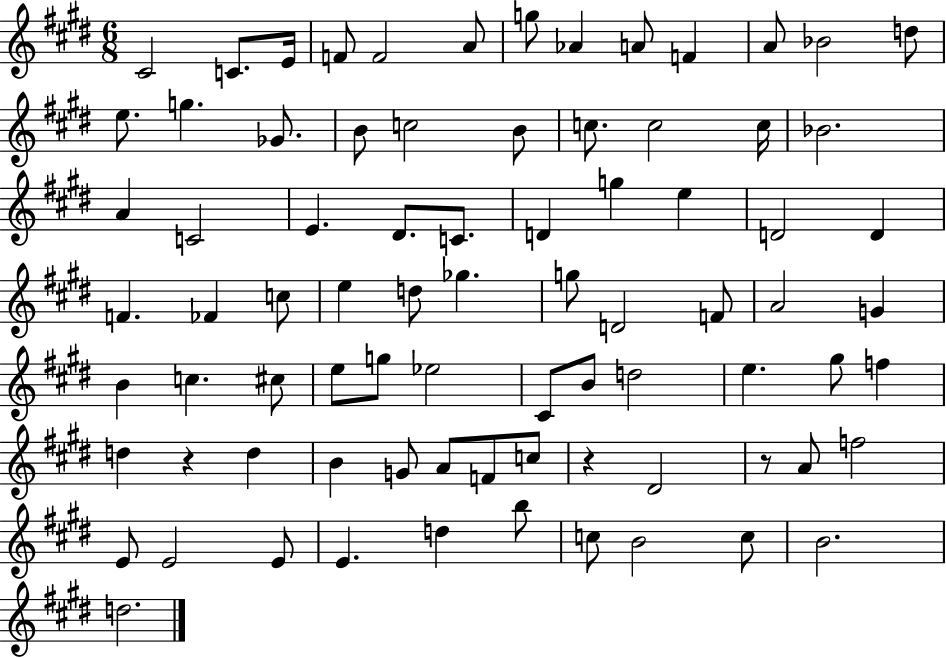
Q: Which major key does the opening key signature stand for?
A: E major